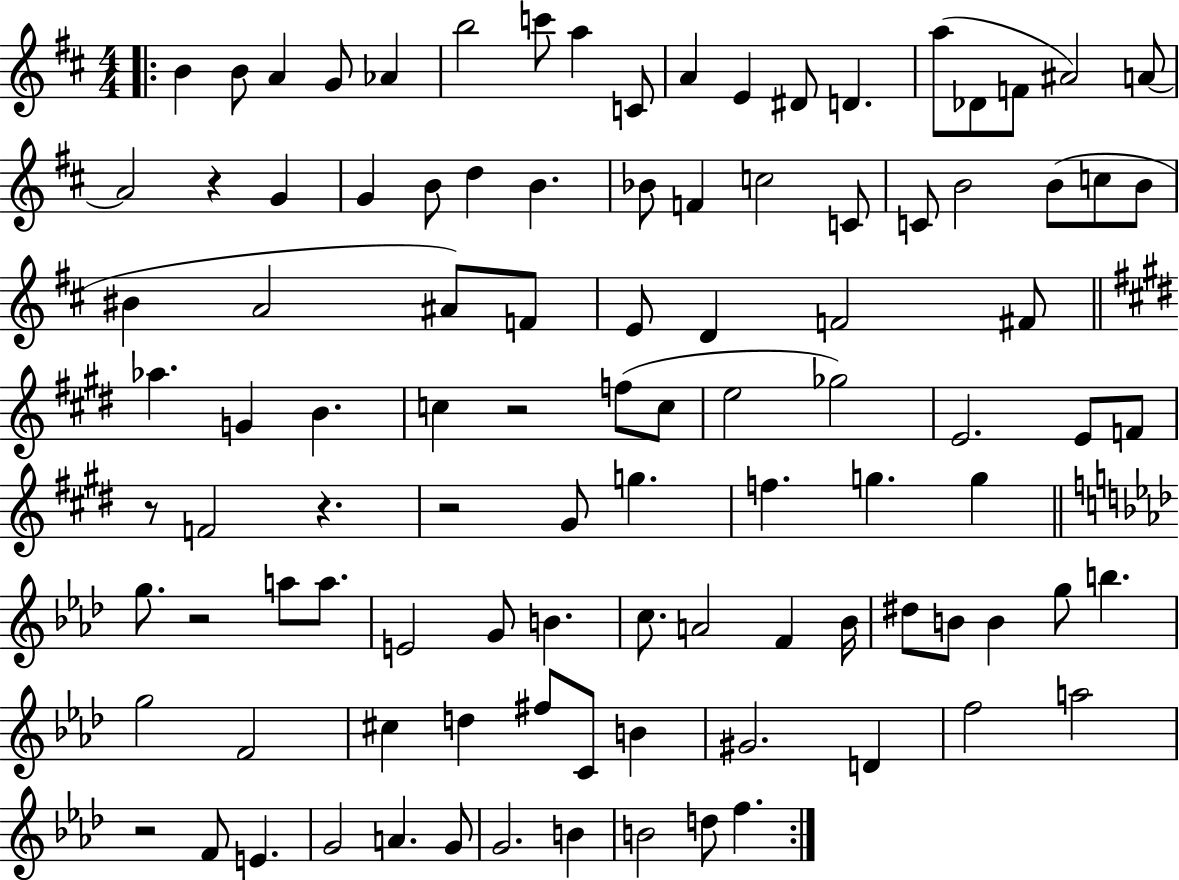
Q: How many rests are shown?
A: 7